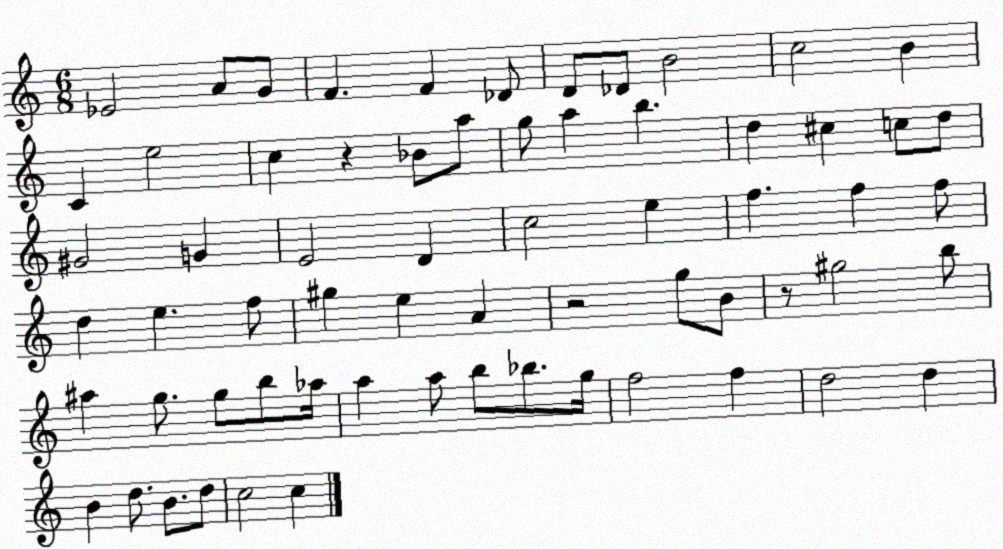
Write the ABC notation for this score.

X:1
T:
M:6/8
L:1/8
K:C
_E4 A G | F3 F2 _D | D _D B4 | c4 B2 |
C2 e4 | c2 z2 _B a | g a2 b3 | d2 ^c2 =c d |
^G4 =G2 | E4 D2 | c4 e2 | f3 f2 f |
d2 e3 f | ^g2 e2 A2 | z4 g B | z ^g4 b |
^a2 g3/2 g b _a/2 | a2 a b _b3/2 g/2 | f4 f2 | d4 d2 |
B2 d3/2 B3/2 d | c4 c2 |]